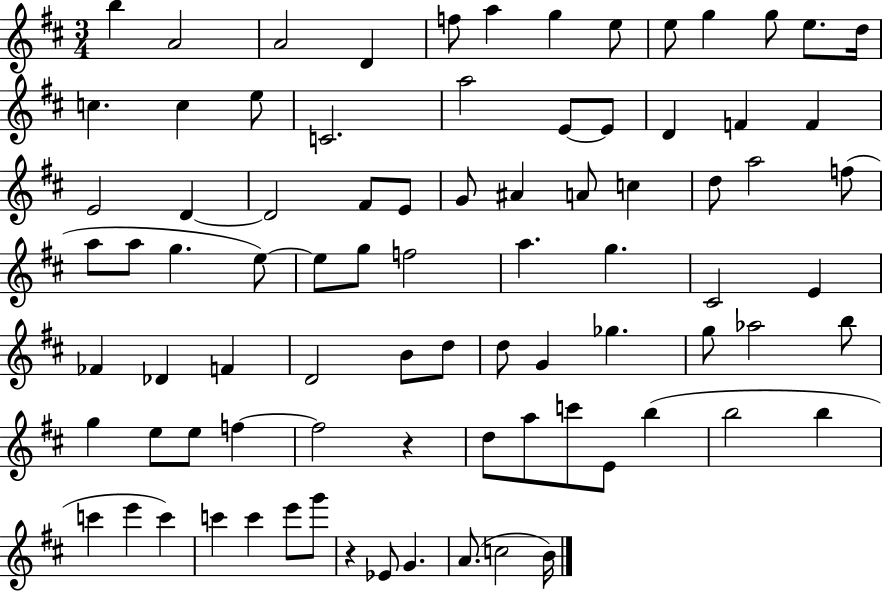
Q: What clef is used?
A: treble